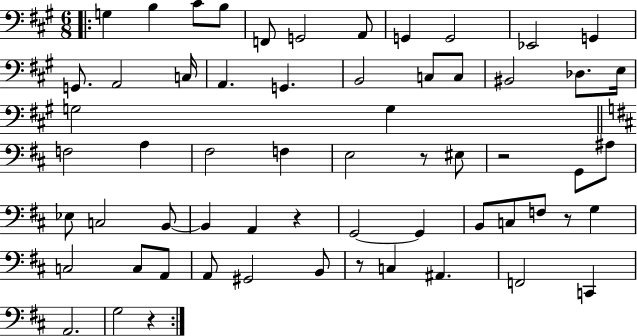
{
  \clef bass
  \numericTimeSignature
  \time 6/8
  \key a \major
  \repeat volta 2 { \bar ".|:" g4 b4 cis'8 b8 | f,8 g,2 a,8 | g,4 g,2 | ees,2 g,4 | \break g,8. a,2 c16 | a,4. g,4. | b,2 c8 c8 | bis,2 des8. e16 | \break g2 g4 | \bar "||" \break \key d \major f2 a4 | fis2 f4 | e2 r8 eis8 | r2 g,8 ais8 | \break ees8 c2 b,8~ | b,4 a,4 r4 | g,2~ g,4 | b,8 c8 f8 r8 g4 | \break c2 c8 a,8 | a,8 gis,2 b,8 | r8 c4 ais,4. | f,2 c,4 | \break a,2. | g2 r4 | }
}